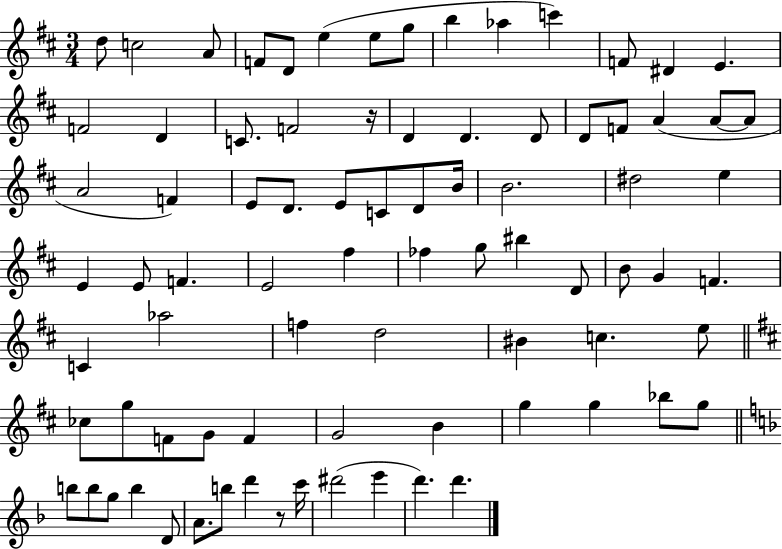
D5/e C5/h A4/e F4/e D4/e E5/q E5/e G5/e B5/q Ab5/q C6/q F4/e D#4/q E4/q. F4/h D4/q C4/e. F4/h R/s D4/q D4/q. D4/e D4/e F4/e A4/q A4/e A4/e A4/h F4/q E4/e D4/e. E4/e C4/e D4/e B4/s B4/h. D#5/h E5/q E4/q E4/e F4/q. E4/h F#5/q Fb5/q G5/e B#5/q D4/e B4/e G4/q F4/q. C4/q Ab5/h F5/q D5/h B#4/q C5/q. E5/e Cb5/e G5/e F4/e G4/e F4/q G4/h B4/q G5/q G5/q Bb5/e G5/e B5/e B5/e G5/e B5/q D4/e A4/e. B5/e D6/q R/e C6/s D#6/h E6/q D6/q. D6/q.